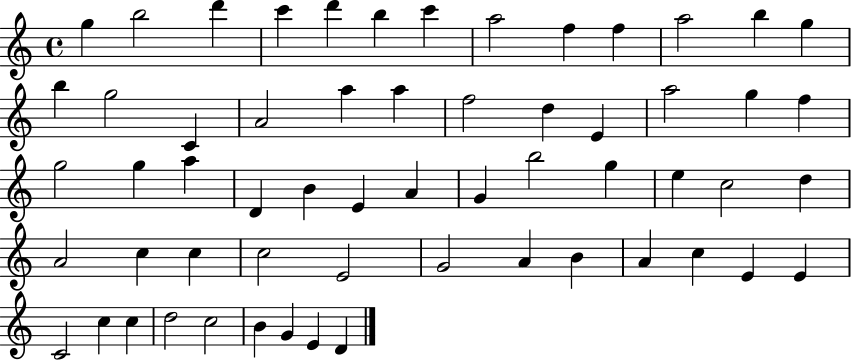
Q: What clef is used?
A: treble